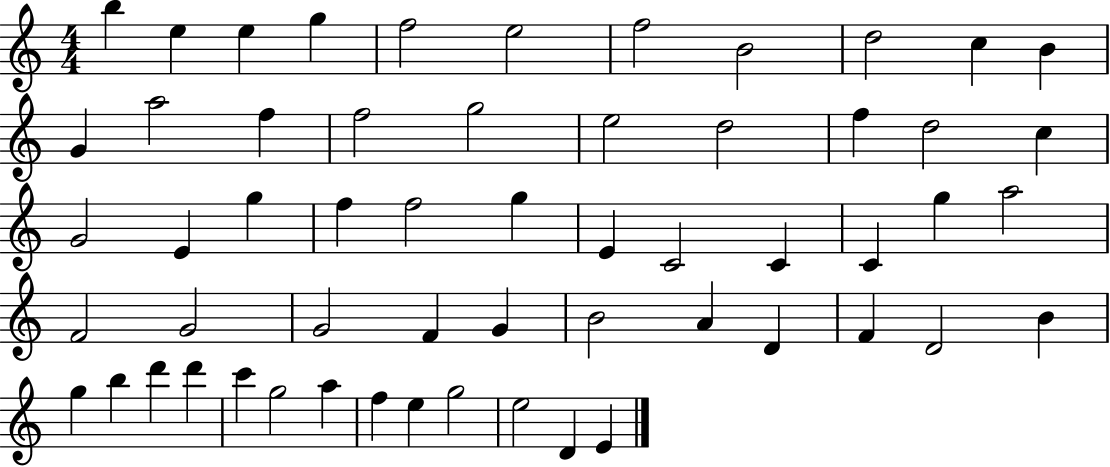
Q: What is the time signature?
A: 4/4